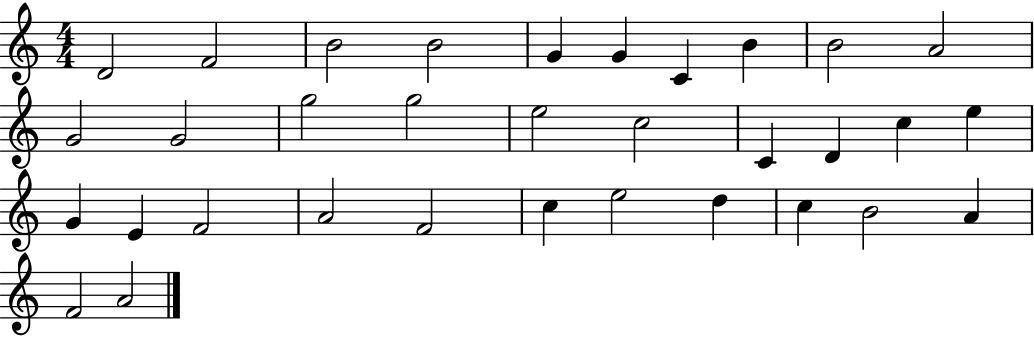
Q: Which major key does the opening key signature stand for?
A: C major